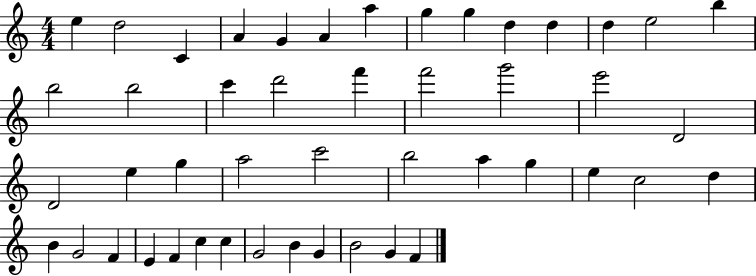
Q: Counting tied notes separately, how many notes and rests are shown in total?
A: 47